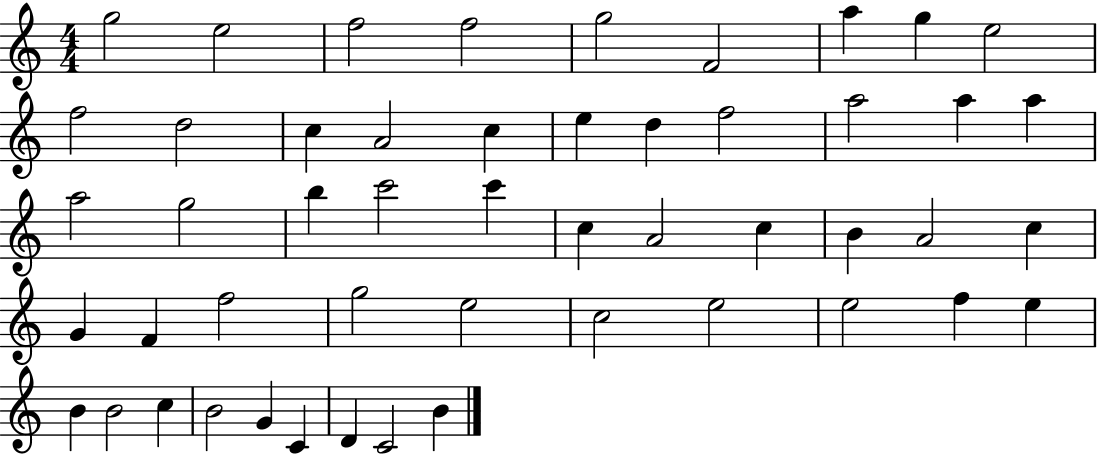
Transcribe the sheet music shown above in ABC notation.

X:1
T:
M:4/4
L:1/8
K:C
g4 e4 | f4 f4 | g4 F4 | a2 g2 e4 |
f4 d4 | c2 A4 c2 | e2 d2 f4 | a4 a2 a2 |
a4 g4 | b2 c'4 c'2 | c2 A4 c2 | B2 A4 c2 |
G2 F2 f4 | g4 e4 | c4 e4 | e4 f2 e2 |
B2 B4 c2 | B4 G2 C2 | D2 C4 B2 |]